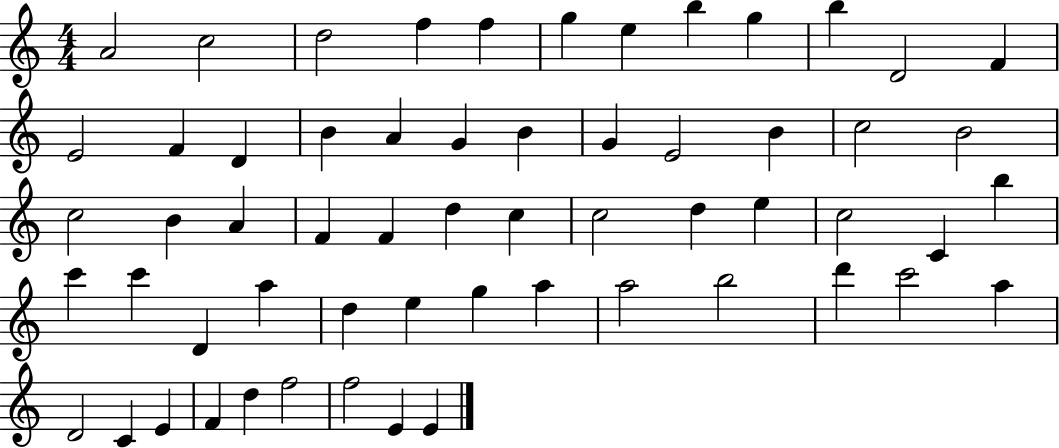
X:1
T:
M:4/4
L:1/8
K:C
A4 c4 | d4 f2 f2 | g2 e2 b2 g2 | b2 D4 F2 |
E4 F2 D2 | B2 A2 G2 B2 | G2 E4 B2 | c4 B4 |
c4 B2 A2 | F2 F2 d2 c2 | c4 d2 e2 | c4 C2 b2 |
c'2 c'2 D2 a2 | d2 e2 g2 a2 | a4 b4 | d'2 c'4 a2 |
D4 C2 E2 | F2 d2 f4 | f4 E2 E2 |]